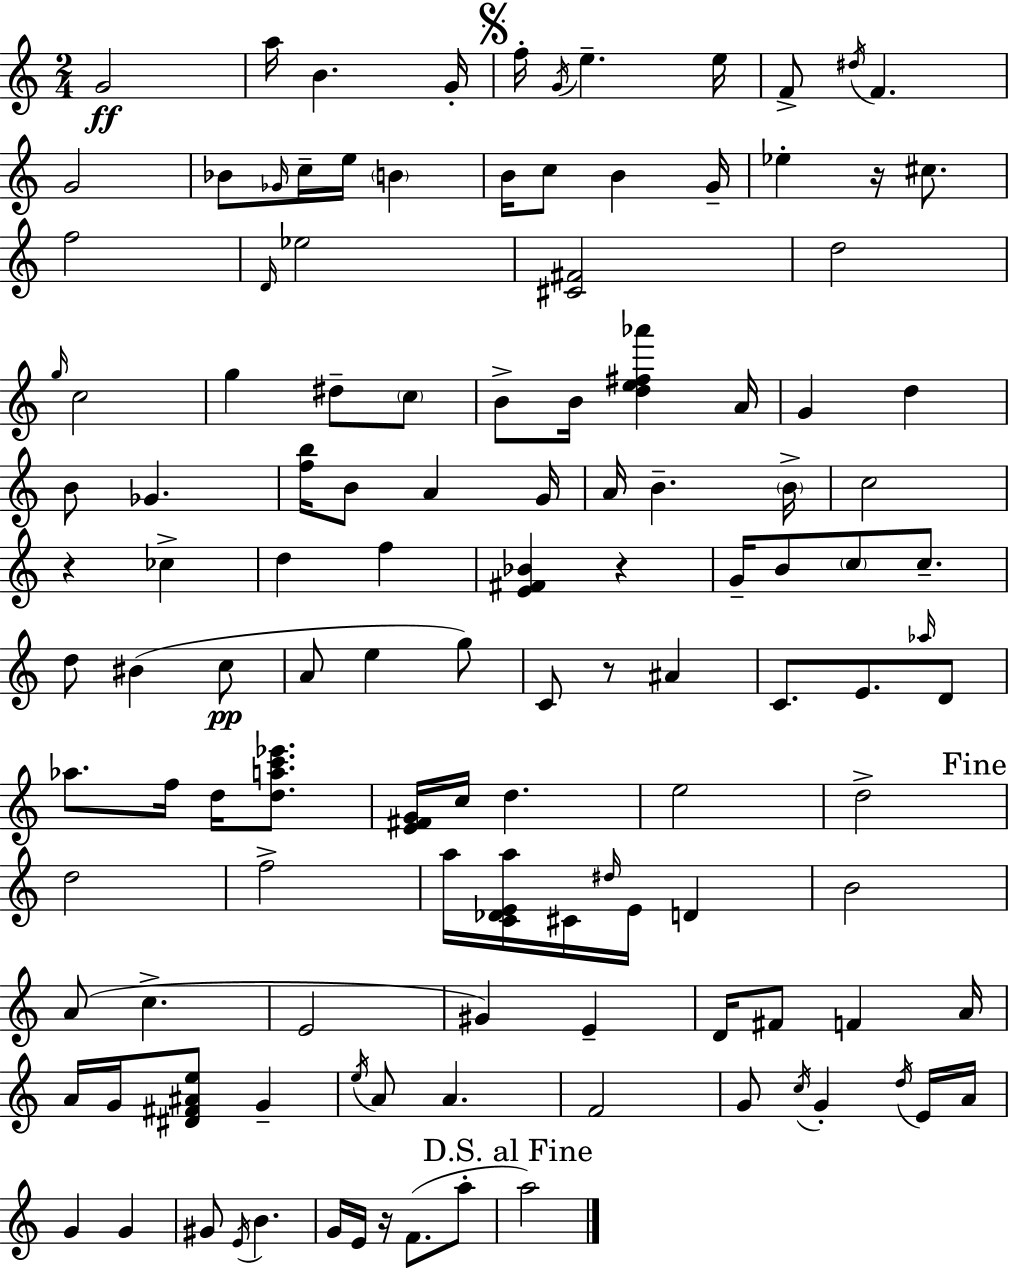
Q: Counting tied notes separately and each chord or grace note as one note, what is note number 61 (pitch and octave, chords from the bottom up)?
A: A4